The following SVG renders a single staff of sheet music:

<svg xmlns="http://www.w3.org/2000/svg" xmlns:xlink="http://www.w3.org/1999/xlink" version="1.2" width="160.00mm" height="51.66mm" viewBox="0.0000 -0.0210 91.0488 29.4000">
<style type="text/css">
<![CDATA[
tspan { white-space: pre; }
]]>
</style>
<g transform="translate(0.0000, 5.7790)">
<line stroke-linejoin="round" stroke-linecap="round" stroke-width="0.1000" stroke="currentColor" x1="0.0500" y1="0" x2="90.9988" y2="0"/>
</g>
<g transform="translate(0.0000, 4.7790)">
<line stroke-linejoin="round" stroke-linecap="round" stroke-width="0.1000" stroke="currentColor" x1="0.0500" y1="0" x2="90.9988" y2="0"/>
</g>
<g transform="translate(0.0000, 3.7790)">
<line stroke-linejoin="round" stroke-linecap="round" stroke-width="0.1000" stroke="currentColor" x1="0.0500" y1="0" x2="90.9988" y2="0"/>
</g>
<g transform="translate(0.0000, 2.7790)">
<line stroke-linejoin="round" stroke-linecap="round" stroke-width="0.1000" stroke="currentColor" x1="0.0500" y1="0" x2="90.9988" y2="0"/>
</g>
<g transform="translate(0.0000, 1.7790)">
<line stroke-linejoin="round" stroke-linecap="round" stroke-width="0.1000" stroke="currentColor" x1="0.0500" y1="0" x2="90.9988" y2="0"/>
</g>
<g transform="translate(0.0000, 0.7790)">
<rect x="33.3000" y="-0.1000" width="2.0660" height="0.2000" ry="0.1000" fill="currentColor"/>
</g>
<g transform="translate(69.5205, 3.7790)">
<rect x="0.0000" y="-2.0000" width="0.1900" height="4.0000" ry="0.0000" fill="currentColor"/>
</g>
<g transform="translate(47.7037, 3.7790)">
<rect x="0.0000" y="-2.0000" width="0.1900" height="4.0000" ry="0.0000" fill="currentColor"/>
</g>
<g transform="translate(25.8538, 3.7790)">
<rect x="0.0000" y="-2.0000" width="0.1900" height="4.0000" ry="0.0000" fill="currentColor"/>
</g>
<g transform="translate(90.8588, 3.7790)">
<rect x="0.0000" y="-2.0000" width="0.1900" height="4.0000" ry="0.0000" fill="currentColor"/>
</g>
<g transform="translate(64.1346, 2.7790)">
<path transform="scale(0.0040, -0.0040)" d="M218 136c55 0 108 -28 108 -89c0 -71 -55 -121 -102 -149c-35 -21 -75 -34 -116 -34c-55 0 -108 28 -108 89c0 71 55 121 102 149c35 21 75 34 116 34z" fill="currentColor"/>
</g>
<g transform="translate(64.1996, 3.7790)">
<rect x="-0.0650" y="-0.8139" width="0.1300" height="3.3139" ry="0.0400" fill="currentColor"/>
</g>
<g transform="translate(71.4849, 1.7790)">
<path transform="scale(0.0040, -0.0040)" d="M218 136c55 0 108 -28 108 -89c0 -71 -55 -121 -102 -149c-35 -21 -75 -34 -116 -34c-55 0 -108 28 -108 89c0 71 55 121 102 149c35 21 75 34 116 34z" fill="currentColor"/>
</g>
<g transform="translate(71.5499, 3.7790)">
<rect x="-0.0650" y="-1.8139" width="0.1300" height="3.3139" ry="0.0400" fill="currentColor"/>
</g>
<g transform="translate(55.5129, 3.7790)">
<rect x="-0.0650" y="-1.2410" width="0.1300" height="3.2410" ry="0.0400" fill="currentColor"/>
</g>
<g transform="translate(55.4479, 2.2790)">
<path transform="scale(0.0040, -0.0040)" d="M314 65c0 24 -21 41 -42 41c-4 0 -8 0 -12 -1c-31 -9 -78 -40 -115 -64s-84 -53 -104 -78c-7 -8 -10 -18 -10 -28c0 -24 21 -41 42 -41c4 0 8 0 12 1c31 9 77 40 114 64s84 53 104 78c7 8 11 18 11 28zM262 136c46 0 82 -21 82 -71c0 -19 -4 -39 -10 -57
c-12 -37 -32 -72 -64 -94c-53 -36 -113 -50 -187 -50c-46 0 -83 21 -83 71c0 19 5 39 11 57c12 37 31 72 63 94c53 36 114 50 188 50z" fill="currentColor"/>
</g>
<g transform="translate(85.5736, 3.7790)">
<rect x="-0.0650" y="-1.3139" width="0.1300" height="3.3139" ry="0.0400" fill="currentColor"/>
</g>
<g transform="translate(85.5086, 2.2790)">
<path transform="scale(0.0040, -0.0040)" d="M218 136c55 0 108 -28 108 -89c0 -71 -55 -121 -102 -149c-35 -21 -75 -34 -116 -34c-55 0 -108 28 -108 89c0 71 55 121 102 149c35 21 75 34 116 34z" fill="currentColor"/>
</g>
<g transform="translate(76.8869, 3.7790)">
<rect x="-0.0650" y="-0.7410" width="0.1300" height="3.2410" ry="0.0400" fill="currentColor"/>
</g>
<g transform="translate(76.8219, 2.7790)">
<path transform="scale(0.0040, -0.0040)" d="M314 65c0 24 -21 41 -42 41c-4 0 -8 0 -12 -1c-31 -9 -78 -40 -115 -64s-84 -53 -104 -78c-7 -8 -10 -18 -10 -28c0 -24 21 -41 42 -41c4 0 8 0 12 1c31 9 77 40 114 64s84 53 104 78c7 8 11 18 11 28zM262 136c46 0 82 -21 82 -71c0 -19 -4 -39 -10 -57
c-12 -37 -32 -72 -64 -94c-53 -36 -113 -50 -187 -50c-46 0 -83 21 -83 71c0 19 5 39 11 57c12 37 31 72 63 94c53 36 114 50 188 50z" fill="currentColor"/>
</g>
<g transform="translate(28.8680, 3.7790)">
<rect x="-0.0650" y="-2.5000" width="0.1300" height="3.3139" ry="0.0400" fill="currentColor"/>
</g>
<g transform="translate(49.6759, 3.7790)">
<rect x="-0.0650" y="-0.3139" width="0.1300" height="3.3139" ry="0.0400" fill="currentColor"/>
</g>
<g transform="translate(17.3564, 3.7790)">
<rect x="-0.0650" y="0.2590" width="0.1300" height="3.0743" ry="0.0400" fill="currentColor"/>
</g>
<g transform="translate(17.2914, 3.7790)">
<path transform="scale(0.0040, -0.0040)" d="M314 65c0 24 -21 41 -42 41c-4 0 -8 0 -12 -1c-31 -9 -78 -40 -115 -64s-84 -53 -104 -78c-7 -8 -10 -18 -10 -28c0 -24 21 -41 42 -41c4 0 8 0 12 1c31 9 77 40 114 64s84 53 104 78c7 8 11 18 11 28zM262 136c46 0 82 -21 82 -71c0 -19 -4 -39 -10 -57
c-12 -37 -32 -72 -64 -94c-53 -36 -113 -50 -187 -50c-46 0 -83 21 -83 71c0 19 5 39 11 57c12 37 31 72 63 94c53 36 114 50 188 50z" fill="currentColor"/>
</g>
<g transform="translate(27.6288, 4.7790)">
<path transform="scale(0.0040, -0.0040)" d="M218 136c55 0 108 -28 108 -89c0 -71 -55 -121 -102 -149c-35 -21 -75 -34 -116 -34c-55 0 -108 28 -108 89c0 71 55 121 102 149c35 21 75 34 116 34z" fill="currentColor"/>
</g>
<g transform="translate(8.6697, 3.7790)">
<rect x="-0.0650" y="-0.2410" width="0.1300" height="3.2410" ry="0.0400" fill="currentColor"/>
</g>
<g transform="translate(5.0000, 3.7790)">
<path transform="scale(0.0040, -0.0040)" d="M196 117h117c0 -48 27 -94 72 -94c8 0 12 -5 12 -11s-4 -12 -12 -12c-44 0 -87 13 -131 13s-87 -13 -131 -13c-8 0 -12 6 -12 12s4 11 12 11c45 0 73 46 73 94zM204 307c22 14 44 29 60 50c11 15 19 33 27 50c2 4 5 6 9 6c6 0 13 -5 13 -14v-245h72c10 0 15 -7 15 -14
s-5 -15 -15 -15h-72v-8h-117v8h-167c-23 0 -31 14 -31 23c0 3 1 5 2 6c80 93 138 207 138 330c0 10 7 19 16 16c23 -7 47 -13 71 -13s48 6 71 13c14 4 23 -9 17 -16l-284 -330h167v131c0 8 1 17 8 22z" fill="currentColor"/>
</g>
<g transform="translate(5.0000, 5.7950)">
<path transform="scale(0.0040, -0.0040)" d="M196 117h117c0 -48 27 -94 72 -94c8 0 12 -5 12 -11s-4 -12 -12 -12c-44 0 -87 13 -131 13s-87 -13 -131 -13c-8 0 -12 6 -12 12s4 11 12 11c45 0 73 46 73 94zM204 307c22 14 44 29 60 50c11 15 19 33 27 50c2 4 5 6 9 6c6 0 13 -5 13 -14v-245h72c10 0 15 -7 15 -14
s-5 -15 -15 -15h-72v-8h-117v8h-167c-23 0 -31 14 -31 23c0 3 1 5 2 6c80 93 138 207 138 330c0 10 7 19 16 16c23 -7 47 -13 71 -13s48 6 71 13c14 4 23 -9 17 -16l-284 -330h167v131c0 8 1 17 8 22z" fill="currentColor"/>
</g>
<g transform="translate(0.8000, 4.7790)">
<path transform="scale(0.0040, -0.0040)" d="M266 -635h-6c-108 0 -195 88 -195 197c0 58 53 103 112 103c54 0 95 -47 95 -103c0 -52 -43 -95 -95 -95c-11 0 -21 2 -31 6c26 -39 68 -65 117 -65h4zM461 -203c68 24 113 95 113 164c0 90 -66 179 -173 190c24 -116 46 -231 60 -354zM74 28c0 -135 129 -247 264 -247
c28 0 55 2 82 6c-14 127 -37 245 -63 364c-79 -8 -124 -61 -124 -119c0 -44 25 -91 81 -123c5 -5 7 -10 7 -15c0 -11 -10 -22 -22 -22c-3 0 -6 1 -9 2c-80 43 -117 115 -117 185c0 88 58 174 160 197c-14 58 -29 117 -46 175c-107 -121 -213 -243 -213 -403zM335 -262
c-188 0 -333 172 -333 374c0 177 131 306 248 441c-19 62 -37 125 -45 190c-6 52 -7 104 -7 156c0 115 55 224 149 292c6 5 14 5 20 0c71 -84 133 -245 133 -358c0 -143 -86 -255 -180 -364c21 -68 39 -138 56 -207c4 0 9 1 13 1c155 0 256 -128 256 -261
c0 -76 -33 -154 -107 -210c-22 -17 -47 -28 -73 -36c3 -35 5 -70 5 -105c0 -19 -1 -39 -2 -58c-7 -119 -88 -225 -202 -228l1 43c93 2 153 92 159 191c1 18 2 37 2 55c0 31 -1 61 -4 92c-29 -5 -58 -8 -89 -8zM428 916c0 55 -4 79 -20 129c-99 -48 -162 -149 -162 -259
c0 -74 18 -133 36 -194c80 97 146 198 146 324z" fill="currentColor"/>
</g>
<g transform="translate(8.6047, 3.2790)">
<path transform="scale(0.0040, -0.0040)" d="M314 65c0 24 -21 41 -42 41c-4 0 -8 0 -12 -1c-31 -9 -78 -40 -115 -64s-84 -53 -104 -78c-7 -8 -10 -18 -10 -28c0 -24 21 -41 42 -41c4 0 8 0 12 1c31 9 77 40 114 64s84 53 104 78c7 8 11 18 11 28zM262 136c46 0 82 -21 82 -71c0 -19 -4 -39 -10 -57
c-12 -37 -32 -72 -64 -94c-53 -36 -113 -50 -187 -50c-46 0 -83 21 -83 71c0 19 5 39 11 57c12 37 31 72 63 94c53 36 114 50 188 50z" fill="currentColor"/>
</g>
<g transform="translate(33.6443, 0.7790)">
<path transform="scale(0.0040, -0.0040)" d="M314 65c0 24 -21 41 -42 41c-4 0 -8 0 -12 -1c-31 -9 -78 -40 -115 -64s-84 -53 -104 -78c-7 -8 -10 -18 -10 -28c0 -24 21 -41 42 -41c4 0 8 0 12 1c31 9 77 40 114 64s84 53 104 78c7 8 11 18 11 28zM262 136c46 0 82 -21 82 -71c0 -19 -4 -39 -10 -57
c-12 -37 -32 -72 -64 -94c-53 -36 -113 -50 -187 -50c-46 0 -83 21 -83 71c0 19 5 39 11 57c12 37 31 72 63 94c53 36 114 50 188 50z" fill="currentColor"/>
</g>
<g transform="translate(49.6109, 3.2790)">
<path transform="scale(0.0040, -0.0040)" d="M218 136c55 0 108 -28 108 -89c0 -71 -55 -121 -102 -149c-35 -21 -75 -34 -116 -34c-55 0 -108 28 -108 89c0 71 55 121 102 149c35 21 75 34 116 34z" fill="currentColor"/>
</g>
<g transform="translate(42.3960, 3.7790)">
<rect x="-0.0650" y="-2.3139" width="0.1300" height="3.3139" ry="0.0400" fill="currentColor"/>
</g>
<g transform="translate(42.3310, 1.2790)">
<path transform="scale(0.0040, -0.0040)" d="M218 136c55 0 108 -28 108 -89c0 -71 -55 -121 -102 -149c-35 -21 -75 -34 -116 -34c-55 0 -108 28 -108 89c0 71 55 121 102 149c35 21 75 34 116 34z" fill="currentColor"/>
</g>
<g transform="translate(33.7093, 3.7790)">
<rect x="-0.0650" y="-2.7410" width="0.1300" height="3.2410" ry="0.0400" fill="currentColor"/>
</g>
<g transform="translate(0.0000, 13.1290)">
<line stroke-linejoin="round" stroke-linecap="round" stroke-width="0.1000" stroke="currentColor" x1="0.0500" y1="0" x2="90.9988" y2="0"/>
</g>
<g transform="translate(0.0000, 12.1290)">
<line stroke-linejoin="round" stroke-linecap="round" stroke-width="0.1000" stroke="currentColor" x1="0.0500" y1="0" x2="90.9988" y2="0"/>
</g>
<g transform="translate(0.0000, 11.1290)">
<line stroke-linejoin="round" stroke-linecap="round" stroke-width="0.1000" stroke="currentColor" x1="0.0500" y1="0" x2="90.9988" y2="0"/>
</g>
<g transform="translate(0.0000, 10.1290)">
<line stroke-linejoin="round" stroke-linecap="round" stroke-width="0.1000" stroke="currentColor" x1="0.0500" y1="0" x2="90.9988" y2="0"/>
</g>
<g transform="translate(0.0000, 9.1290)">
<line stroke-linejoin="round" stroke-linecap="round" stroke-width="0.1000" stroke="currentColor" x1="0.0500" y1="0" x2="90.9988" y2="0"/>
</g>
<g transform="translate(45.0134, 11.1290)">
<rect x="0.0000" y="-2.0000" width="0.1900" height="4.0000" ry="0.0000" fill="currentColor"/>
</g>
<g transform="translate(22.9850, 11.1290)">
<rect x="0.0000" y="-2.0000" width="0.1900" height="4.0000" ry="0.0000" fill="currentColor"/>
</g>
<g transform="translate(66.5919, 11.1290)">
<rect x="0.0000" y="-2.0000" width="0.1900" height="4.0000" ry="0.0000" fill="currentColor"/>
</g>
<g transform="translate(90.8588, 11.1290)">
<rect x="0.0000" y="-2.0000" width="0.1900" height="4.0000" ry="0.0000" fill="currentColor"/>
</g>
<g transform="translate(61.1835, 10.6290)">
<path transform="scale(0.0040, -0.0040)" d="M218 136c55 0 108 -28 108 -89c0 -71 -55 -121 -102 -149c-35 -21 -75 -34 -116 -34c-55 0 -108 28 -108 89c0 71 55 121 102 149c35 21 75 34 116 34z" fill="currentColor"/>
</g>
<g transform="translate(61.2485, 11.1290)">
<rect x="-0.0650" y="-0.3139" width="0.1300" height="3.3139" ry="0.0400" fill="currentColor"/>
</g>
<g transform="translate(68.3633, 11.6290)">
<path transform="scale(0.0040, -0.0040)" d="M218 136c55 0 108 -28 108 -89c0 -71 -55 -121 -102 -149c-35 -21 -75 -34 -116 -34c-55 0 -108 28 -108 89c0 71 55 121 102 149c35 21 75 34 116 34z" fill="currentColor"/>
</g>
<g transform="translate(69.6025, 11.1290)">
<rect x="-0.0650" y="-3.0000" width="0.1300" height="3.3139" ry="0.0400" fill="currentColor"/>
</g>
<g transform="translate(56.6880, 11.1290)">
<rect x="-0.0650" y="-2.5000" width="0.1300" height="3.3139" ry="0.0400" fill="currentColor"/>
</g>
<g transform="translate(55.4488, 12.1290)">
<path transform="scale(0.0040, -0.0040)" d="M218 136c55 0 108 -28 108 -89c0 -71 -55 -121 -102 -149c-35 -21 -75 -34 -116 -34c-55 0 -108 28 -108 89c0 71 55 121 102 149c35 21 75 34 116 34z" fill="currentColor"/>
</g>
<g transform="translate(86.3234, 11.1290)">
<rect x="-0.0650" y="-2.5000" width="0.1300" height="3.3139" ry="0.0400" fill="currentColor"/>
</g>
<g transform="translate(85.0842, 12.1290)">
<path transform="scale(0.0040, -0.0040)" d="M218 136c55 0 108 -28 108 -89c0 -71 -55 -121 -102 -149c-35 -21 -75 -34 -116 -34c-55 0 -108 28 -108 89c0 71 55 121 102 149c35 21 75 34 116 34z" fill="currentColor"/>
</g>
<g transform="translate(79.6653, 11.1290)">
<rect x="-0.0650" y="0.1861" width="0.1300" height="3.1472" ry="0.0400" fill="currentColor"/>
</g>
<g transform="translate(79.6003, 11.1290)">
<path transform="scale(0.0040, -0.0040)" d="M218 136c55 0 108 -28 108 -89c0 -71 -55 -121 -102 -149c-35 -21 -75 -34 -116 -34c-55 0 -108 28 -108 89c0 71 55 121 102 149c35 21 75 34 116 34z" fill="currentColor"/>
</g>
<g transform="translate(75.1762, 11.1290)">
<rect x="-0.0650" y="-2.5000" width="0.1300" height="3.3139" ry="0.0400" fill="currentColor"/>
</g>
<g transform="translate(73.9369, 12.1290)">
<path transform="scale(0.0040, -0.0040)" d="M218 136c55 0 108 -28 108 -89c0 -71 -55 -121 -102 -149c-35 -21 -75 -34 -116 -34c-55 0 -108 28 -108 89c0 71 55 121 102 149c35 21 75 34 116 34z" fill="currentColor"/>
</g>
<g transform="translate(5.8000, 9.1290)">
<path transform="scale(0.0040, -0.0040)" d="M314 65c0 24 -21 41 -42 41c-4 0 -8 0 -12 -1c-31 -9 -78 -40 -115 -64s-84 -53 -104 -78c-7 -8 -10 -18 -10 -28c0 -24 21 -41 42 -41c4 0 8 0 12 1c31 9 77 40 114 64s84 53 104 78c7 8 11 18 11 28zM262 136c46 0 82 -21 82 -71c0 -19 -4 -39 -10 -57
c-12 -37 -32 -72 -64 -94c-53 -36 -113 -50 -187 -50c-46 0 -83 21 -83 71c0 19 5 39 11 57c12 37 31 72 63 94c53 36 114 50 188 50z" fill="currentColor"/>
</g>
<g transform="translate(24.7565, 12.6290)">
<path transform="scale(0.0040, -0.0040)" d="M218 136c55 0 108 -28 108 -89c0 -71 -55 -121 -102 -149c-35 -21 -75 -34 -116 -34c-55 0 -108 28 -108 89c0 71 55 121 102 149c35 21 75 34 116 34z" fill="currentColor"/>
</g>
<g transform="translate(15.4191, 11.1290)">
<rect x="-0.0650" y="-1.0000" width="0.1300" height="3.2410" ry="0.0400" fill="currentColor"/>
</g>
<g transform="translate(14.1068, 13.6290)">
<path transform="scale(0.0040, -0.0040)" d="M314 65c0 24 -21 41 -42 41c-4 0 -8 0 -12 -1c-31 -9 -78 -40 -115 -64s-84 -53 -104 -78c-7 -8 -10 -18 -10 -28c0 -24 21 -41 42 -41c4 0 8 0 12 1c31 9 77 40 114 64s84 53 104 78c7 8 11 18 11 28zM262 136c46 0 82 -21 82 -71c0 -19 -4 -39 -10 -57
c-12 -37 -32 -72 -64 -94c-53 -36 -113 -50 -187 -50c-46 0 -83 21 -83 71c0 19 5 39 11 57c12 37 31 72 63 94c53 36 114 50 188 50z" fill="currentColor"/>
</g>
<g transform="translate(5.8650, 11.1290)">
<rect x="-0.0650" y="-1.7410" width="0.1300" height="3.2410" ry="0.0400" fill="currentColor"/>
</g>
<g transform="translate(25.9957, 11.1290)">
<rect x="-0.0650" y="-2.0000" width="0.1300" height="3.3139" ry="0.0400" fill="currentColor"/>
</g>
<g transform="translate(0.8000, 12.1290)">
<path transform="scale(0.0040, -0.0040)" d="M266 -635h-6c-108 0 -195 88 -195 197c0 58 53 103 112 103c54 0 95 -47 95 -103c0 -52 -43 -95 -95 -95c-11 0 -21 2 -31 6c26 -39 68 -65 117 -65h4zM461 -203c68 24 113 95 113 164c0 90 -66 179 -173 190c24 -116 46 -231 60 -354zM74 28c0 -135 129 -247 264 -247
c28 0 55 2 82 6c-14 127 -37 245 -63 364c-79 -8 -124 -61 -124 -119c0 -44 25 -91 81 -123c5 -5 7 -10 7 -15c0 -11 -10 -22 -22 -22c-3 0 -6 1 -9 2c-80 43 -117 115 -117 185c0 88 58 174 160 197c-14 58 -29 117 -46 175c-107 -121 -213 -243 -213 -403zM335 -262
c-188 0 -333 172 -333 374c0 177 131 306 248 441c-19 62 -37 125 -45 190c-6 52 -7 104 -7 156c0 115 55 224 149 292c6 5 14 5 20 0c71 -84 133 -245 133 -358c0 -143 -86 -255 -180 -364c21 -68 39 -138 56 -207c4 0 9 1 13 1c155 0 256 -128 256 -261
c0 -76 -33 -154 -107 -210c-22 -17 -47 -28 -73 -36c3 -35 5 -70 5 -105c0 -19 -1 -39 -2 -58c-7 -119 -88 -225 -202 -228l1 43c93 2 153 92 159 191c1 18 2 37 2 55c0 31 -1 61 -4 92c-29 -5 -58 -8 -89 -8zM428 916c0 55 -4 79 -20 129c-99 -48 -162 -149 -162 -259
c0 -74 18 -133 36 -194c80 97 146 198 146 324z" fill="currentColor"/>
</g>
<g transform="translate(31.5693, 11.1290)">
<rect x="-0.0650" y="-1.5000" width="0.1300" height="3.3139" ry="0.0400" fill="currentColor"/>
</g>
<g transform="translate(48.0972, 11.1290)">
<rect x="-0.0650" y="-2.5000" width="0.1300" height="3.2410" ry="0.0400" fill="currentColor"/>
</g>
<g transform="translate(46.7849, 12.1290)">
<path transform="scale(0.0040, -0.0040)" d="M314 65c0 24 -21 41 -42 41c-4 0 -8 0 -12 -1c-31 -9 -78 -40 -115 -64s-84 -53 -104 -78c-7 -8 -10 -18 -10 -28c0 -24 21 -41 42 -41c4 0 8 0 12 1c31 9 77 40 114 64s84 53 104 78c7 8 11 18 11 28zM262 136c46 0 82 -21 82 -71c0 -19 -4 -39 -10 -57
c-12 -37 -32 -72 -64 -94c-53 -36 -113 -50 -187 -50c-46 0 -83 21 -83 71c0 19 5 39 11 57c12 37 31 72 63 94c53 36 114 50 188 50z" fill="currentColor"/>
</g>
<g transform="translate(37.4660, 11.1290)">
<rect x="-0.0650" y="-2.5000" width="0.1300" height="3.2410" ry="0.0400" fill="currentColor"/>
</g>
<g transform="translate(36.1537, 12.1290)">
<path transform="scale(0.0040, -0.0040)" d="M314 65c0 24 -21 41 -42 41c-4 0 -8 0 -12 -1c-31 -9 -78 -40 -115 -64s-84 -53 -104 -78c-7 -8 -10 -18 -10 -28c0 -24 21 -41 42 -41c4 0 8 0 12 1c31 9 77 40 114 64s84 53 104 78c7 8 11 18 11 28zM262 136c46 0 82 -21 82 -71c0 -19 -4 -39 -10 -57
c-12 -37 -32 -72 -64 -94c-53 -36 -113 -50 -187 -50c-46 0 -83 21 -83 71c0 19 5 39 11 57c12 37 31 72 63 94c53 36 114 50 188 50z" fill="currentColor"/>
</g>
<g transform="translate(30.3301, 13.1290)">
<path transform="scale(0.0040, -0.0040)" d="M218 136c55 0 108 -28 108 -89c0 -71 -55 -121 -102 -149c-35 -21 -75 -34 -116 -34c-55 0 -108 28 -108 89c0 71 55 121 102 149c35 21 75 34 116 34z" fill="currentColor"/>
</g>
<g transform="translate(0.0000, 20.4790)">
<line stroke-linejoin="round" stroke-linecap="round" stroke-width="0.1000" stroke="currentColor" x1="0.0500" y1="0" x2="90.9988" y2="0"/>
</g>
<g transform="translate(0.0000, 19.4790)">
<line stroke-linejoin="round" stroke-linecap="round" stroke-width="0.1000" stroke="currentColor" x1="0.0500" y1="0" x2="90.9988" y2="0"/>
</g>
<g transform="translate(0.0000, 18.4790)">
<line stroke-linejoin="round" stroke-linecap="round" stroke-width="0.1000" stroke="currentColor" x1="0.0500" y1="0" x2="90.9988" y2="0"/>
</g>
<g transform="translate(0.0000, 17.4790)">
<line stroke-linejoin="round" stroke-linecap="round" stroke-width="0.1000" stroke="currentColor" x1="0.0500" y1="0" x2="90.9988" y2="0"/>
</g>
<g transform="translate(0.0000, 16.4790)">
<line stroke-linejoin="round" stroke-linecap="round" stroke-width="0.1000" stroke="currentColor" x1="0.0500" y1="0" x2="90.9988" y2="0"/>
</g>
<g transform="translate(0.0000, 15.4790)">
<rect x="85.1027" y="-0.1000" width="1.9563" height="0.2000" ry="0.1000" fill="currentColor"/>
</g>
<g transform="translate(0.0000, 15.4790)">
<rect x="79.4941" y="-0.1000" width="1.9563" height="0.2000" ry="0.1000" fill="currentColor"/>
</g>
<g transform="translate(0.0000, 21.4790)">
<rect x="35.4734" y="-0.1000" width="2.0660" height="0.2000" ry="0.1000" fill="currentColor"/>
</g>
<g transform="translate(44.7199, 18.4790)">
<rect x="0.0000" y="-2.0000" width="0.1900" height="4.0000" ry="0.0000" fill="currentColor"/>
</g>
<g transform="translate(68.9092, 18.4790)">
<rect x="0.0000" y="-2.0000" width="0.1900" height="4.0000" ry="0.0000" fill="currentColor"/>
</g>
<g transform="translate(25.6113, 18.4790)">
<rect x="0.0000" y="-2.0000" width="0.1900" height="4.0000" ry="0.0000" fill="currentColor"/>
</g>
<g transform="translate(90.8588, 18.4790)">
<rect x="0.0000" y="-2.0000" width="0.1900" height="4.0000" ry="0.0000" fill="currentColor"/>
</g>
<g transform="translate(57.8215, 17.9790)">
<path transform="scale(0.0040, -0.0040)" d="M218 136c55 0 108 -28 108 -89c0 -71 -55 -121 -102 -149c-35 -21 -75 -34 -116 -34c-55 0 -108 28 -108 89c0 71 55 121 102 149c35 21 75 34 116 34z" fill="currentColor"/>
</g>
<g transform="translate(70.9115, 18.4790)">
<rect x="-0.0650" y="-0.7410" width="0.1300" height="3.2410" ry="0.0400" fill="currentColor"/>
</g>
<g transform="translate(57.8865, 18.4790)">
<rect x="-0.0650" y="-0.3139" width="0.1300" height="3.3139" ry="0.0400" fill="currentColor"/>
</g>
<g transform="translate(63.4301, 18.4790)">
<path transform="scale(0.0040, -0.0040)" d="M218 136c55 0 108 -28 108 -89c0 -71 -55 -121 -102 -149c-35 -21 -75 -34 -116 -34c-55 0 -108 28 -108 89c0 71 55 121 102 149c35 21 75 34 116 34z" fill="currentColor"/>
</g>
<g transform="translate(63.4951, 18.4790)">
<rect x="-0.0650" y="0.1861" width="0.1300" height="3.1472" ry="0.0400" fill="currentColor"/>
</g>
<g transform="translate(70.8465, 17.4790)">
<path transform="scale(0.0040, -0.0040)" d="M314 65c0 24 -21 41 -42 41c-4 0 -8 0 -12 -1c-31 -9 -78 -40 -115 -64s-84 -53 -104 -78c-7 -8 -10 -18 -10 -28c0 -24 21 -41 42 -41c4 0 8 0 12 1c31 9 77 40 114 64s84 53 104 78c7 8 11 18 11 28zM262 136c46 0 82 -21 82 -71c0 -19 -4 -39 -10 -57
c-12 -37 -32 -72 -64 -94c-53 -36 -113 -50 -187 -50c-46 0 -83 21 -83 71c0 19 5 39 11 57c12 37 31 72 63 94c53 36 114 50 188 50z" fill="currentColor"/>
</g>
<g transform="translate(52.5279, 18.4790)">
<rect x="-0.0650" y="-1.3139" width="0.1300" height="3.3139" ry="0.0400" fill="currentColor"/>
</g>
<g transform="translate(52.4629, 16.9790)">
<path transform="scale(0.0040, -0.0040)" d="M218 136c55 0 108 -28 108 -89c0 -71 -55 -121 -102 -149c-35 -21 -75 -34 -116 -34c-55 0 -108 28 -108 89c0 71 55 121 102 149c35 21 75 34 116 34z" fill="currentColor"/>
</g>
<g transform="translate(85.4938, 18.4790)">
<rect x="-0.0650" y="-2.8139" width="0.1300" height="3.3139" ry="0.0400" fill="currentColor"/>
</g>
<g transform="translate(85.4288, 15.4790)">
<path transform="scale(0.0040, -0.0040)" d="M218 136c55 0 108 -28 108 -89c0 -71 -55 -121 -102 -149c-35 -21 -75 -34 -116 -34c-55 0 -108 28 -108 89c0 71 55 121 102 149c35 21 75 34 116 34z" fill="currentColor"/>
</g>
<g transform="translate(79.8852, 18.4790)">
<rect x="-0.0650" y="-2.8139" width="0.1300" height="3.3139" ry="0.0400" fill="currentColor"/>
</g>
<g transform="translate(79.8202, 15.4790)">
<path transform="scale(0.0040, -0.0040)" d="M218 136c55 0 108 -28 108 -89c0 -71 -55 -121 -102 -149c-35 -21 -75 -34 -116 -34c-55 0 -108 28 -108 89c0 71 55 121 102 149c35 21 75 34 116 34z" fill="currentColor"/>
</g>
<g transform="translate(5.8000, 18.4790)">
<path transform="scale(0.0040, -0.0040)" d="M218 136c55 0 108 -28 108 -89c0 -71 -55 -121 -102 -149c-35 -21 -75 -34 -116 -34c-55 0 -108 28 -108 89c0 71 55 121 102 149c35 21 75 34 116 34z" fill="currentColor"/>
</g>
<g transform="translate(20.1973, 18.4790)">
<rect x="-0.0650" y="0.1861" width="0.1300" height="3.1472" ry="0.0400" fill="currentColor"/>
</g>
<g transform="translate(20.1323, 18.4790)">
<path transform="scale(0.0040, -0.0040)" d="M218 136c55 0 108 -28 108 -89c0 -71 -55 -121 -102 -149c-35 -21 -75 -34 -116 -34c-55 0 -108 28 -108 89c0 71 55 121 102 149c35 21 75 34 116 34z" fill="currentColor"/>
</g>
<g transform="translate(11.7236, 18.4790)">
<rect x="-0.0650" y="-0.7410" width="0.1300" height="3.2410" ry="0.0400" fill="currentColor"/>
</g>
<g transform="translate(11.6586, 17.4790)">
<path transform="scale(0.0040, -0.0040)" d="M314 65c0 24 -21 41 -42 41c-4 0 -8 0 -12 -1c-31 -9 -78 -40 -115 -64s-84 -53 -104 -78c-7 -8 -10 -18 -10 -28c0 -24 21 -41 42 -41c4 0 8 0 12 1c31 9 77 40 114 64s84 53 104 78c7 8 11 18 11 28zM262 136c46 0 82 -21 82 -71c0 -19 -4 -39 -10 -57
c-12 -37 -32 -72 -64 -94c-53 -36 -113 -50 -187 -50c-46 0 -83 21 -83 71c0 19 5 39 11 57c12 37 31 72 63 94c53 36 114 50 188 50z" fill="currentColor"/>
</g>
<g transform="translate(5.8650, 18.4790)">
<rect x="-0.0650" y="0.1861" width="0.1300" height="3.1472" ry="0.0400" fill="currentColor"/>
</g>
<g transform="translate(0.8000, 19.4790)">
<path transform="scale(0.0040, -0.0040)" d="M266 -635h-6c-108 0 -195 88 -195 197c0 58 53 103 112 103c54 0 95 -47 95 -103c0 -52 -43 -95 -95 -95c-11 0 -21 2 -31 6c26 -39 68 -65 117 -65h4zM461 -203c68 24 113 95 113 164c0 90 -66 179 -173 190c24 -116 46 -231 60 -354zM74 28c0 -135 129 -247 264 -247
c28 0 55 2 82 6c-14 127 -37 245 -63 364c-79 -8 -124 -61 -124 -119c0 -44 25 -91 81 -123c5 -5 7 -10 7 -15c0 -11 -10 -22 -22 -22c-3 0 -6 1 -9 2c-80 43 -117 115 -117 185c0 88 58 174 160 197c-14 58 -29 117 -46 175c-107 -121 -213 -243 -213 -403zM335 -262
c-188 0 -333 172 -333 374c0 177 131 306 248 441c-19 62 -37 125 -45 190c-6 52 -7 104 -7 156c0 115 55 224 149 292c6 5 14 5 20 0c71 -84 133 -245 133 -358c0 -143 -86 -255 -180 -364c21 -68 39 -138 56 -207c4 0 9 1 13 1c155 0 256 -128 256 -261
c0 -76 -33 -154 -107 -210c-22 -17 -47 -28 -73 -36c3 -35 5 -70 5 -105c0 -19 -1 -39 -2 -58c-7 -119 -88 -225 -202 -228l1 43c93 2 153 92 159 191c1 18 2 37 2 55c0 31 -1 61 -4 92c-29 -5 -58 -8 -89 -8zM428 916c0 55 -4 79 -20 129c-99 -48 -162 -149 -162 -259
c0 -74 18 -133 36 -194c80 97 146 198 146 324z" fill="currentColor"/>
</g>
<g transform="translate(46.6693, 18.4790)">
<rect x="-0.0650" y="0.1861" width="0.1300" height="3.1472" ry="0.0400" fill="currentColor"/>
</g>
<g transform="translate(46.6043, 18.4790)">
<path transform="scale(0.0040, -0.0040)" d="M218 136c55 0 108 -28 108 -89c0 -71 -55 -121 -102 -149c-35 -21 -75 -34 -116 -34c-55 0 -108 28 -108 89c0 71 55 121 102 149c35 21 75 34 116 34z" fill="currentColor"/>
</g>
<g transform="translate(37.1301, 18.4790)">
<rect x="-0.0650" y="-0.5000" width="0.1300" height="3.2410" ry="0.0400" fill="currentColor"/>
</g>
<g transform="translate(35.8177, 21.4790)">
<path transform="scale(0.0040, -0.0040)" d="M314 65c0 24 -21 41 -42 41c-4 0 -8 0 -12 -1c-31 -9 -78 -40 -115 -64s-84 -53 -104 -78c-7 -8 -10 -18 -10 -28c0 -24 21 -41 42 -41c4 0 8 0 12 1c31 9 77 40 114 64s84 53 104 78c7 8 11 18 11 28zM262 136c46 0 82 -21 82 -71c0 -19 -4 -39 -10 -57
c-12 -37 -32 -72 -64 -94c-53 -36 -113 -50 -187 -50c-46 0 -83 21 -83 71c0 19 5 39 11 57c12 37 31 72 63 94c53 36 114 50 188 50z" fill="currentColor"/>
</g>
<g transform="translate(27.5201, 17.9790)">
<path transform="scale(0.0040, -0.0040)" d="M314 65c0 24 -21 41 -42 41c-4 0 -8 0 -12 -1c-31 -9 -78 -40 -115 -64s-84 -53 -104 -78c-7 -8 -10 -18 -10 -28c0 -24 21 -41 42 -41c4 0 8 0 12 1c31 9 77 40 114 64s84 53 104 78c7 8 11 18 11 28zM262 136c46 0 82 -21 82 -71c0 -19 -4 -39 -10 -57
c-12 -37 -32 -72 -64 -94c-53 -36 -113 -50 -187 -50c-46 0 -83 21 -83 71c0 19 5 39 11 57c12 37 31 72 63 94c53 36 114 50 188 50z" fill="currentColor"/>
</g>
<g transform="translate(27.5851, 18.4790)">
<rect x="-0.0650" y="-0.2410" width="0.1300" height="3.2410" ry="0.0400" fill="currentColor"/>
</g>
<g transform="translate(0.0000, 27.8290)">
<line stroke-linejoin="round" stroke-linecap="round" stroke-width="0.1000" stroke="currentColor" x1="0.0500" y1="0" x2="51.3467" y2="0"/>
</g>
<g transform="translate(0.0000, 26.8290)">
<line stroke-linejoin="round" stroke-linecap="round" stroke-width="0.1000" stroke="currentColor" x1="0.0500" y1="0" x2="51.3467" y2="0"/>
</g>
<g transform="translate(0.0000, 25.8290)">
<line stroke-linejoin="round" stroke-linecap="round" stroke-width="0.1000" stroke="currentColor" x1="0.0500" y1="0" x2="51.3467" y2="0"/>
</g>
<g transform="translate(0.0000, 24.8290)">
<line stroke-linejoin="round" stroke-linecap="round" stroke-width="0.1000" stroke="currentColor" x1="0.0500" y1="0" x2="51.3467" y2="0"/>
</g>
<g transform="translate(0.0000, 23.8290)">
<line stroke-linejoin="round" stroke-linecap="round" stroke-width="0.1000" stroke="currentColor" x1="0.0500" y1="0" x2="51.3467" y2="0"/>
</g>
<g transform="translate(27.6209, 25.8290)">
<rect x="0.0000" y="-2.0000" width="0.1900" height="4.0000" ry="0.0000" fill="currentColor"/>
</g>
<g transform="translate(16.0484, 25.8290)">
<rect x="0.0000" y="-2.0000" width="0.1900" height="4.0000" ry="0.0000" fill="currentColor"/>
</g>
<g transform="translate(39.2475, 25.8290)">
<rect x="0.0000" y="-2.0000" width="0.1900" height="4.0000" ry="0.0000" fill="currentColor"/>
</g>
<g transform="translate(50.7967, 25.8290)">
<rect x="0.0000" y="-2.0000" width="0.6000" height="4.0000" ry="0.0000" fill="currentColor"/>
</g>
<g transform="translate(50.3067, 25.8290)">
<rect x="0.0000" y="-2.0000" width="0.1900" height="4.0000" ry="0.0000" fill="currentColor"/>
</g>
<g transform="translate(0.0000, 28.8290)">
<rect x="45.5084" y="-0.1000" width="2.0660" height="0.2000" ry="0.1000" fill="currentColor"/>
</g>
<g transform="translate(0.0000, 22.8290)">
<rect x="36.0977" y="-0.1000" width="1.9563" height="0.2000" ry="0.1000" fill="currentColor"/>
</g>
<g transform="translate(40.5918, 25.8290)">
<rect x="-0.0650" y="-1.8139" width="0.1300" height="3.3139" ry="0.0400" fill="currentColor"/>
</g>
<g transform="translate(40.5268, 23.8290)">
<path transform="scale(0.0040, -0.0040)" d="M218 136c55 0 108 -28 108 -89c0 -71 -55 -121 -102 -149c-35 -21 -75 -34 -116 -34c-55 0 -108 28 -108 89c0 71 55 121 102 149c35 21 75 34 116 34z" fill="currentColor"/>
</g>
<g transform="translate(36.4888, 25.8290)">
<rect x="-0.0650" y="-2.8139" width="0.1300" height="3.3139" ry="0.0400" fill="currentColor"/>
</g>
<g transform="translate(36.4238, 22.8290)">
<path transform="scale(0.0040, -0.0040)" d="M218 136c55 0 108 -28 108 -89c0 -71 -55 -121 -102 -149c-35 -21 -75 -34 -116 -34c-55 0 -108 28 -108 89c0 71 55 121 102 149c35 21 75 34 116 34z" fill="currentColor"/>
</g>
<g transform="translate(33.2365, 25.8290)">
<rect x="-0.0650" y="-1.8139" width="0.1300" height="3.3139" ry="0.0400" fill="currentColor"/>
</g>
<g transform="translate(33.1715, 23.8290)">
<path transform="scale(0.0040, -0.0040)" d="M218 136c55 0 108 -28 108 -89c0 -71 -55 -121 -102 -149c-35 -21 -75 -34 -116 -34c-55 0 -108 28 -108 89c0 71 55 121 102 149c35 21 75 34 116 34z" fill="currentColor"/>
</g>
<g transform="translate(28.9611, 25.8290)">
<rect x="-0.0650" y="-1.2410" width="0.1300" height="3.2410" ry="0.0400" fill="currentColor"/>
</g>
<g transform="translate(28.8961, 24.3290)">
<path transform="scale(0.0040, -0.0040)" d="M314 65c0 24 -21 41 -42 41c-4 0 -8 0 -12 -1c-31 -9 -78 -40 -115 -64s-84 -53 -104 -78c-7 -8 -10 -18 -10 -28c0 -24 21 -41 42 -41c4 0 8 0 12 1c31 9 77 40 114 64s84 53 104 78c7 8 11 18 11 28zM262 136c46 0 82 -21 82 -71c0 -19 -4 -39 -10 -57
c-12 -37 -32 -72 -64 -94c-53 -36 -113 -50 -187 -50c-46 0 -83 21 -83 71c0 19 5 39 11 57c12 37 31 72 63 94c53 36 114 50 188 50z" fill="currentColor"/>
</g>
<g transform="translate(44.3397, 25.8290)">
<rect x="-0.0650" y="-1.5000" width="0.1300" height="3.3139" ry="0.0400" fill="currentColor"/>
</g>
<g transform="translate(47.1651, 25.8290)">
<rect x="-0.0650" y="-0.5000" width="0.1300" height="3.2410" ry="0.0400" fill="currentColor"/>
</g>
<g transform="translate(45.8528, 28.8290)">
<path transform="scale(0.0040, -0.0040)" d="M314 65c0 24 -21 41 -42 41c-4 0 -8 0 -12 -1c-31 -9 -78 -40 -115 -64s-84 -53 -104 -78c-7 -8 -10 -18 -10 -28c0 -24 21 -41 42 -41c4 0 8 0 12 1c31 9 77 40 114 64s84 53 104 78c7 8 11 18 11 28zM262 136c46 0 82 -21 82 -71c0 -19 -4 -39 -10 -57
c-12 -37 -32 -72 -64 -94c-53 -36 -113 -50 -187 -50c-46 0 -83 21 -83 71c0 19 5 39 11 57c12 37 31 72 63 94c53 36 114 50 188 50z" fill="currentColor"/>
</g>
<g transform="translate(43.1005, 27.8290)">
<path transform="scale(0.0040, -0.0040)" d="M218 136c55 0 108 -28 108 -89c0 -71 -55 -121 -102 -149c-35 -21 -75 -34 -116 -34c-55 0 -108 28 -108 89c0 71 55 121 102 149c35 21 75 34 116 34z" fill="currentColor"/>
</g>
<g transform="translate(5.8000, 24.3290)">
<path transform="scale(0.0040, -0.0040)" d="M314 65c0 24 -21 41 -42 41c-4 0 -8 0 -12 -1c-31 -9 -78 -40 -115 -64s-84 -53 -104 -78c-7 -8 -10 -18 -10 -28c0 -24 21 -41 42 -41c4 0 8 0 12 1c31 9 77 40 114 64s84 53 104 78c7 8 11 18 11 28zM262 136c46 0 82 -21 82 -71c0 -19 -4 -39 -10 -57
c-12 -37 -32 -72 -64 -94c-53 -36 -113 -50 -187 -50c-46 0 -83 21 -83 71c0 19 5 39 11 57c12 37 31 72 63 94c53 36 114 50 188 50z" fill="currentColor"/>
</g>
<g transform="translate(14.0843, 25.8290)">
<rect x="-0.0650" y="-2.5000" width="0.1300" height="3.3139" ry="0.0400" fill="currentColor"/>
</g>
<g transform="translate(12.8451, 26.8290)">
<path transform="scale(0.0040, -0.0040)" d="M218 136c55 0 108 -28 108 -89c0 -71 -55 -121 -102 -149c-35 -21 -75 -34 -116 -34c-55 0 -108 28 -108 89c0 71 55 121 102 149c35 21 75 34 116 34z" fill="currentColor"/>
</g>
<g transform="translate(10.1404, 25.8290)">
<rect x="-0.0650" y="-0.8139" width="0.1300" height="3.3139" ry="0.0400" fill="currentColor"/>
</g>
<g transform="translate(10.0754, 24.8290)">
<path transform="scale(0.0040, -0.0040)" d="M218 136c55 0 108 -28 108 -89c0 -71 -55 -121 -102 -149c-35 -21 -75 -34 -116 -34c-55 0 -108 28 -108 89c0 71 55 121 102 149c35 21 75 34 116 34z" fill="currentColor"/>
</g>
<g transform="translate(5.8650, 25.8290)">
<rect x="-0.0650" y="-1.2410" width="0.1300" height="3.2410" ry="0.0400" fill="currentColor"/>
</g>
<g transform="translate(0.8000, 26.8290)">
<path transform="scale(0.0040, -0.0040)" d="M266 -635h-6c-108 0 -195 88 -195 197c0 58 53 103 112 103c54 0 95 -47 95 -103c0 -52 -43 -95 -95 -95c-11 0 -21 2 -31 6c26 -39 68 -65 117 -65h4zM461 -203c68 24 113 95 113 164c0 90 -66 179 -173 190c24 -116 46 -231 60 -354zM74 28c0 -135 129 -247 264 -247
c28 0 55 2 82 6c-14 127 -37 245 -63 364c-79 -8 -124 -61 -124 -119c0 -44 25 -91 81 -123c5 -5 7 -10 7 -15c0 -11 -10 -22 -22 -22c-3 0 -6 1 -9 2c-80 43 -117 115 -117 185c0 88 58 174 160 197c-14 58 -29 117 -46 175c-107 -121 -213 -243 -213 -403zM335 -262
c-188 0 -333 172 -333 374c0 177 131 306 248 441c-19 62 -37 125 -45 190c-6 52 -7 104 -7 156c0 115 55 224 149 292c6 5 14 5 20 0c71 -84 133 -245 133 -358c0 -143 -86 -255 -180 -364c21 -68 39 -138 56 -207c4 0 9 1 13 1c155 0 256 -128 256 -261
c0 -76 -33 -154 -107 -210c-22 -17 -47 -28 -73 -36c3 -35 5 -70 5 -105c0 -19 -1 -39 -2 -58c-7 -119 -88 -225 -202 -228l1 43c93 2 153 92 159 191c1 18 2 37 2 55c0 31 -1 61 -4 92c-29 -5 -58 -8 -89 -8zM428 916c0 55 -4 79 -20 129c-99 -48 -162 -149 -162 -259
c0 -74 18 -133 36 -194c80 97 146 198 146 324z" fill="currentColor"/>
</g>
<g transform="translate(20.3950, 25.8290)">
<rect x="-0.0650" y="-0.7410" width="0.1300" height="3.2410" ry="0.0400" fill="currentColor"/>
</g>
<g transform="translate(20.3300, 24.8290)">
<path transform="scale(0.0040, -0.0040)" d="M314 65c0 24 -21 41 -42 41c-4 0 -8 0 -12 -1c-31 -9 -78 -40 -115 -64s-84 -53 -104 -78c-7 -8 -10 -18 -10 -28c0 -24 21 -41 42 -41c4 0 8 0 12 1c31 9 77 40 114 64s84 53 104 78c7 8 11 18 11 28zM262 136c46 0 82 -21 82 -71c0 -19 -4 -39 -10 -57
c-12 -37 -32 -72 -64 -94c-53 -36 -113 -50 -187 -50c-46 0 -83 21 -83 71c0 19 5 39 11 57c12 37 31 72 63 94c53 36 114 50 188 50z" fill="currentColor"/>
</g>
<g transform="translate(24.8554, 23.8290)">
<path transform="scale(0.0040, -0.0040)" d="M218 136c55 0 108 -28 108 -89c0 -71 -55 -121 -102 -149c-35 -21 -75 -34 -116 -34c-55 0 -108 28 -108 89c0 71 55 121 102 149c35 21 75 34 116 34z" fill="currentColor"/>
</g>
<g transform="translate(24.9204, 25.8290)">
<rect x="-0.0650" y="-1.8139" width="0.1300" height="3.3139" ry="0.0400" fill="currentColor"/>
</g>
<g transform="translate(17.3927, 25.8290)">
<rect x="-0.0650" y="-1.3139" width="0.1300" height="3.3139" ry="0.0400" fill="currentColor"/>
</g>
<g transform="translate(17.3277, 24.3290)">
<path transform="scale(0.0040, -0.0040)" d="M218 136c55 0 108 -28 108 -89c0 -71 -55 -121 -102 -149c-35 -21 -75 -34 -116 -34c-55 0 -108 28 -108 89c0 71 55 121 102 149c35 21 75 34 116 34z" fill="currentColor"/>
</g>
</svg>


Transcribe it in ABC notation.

X:1
T:
M:4/4
L:1/8
K:C
c4 B4 | G2 a4 g2 | c2 e4 d2 | f2 d4 e2 |
f4 D4 | F2 E2 G4 | G4 G2 c2 | A2 G2 B2 G2 |
B2 d4 B2 | c4 C4 | B2 e2 c2 B2 | d4 a2 a2 |
e4 d2 G2 | e2 d4 f2 | e4 f2 a2 | f2 E2 C4 |]